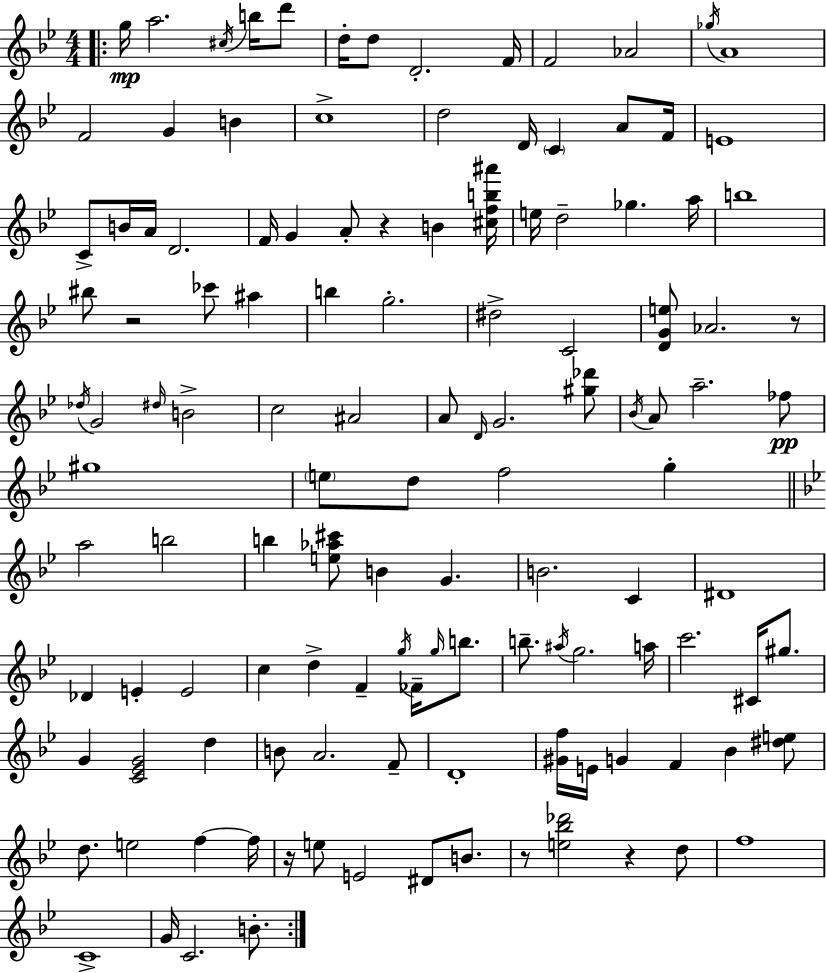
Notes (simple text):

G5/s A5/h. {C#5/s} B5/s D6/e D5/s D5/e D4/h. F4/s F4/h Ab4/h {Gb5/s} A4/w F4/h G4/q B4/q C5/w D5/h D4/s C4/q A4/e F4/s E4/w C4/e B4/s A4/s D4/h. F4/s G4/q A4/e R/q B4/q [C#5,F5,B5,A#6]/s E5/s D5/h Gb5/q. A5/s B5/w B#5/e R/h Cb6/e A#5/q B5/q G5/h. D#5/h C4/h [D4,G4,E5]/e Ab4/h. R/e {Db5/s} G4/h {D#5/s} B4/h C5/h A#4/h A4/e {D4/s} G4/h. [G#5,Db6]/e {Bb4/s} A4/e A5/h. Fb5/e G#5/w E5/e D5/e F5/h G5/q A5/h B5/h B5/q [E5,Ab5,C#6]/e B4/q G4/q. B4/h. C4/q D#4/w Db4/q E4/q E4/h C5/q D5/q F4/q {G5/s} Fb4/s {G5/s} B5/e. B5/e. {A#5/s} G5/h. A5/s C6/h. C#4/s G#5/e. G4/q [C4,Eb4,G4]/h D5/q B4/e A4/h. F4/e D4/w [G#4,F5]/s E4/s G4/q F4/q Bb4/q [D#5,E5]/e D5/e. E5/h F5/q F5/s R/s E5/e E4/h D#4/e B4/e. R/e [E5,Bb5,Db6]/h R/q D5/e F5/w C4/w G4/s C4/h. B4/e.